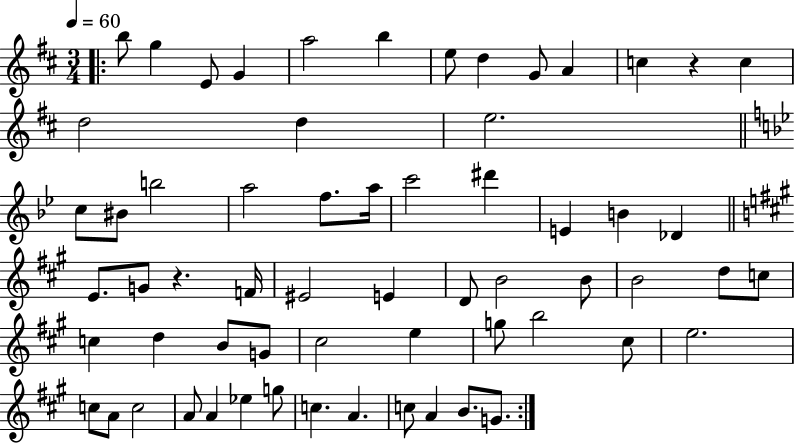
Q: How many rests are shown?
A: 2